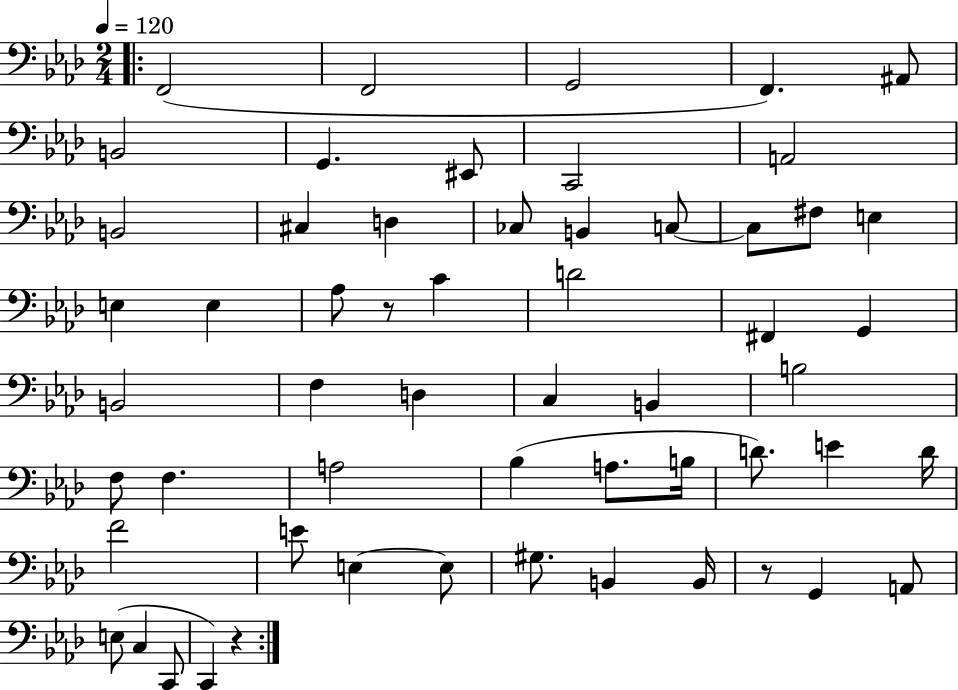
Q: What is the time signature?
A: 2/4